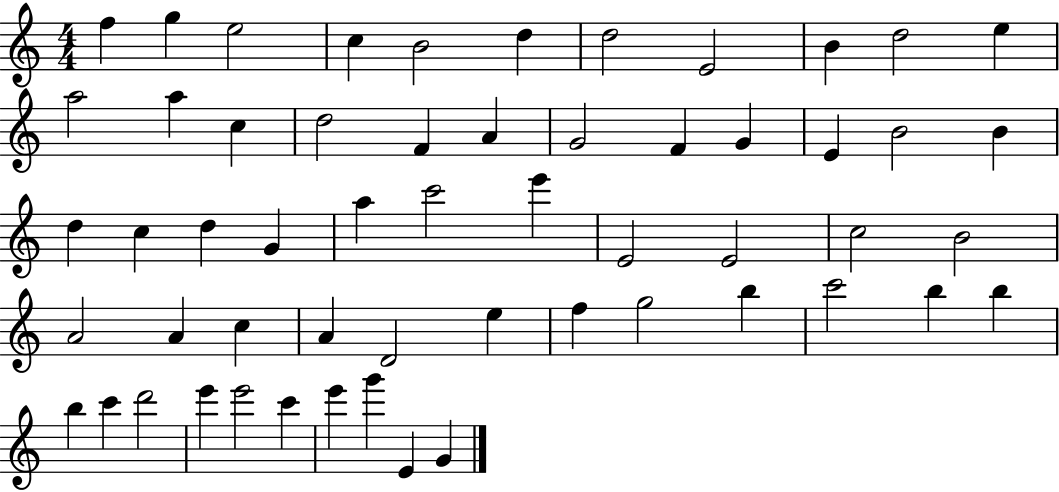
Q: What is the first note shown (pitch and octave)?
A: F5